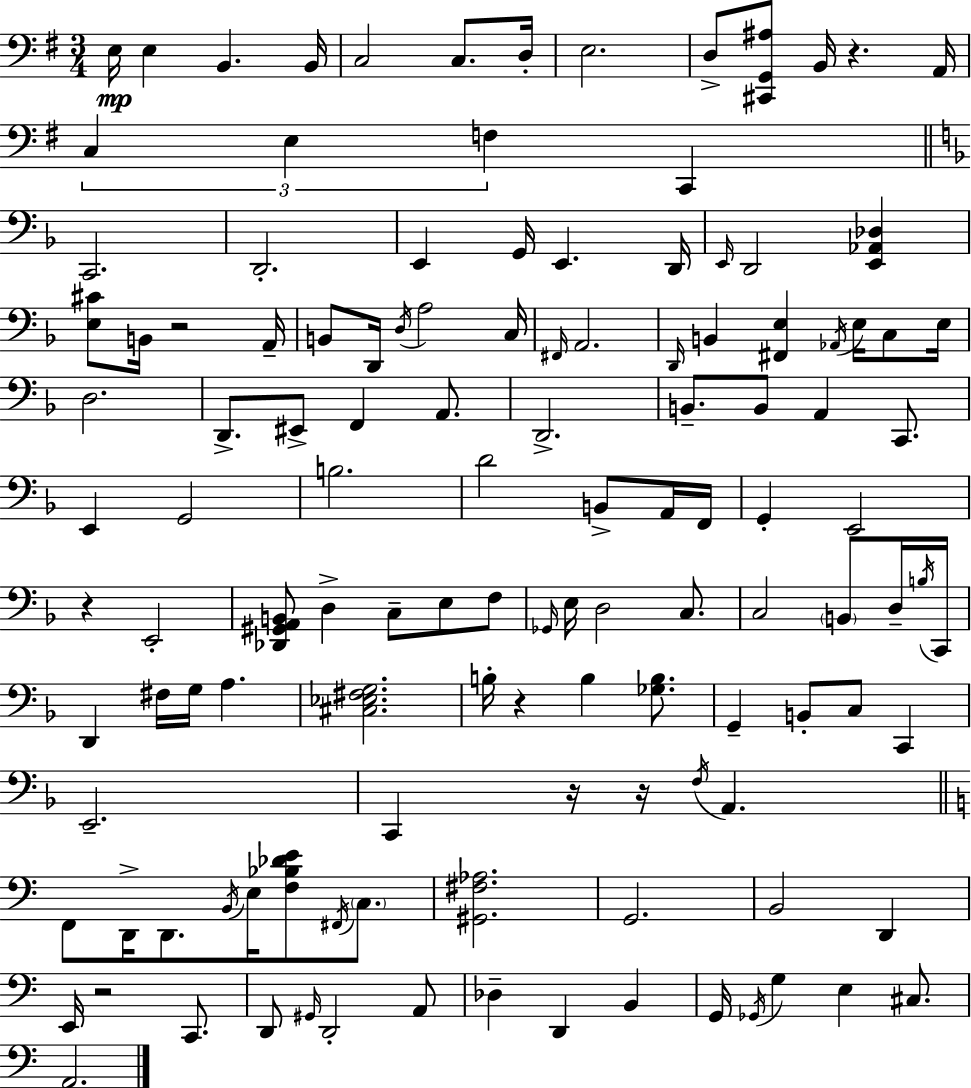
X:1
T:
M:3/4
L:1/8
K:G clef=bass
!mp!E,/2 E,2 B,,3 B,,/2 | C,4 C,3/2 .D,/2 | E,6 | !accent!D, [^C,,G,,^A,] B,,/2 z3 =A,,/2 |
(3C,2 E,2 =F,2 C,,2 ||
K:Dm clef=bass
C,,6 | .D,,6 | E,,2 G,,/2 E,,3 D,,/2 | {E,,/2} D,,4 [E,,_A,,_D,]2 |
[E,^C] =B,,/2 z4 !tenuto!A,,/2 | =B,, D,,/2 {/D,/2} A,4 C,/2 | {^F,,/2} A,,6 | {D,,/2} =B,,2 [^F,,E,]2 {/_A,,/2} E,/2 C, E,/2 |
D,6 | !accent!D,,3/2 !accent!^E,, F,,2 A,,3/2 | !accent!D,,6 | !tenuto!=B,,3/2 =B,, A,,2 C,,3/2 |
E,,2 G,,4 | =B,6 | D4 !accent!=B,, A,,/2 F,,/2 | .G,,2 E,,4 |
z2 .E,,4 | [_D,,^G,,A,,=B,,] !accent!=D,2 !tenuto!C, E, F, | {_G,,/2} E,/2 D,4 C,3/2 | C,4 =B,, !tenuto!D,/2 {/=B,/2} C,,/2 |
D,,2 ^F,/2 G,/2 A,3 | [^C,_E,^F,G,]6 | .=B,/2 z2 =B,2 [_G,=B,]3/2 | !tenuto!G,,2 .=B,, C, C,,2 |
!tenuto!E,,6 | C,,2 z/2 z/2 {/F,/2} A,,3 ||
K:Am clef=bass
F,, !accent!D,,/2 D,,3/2 {/B,,/2} E,/2 [F,_B,_DE] {/^F,,/2} C,3/2 | [^G,,^F,_A,]6 | G,,6 | B,,4 D,,2 |
E,,/2 z4 C,,3/2 | D,, {^G,,/2} .D,,4 A,, | !tenuto!_D,2 =D,,2 B,,2 | G,,/2 {/_G,,/2} =G,2 E,2 ^C,3/2 |
A,,6 |]